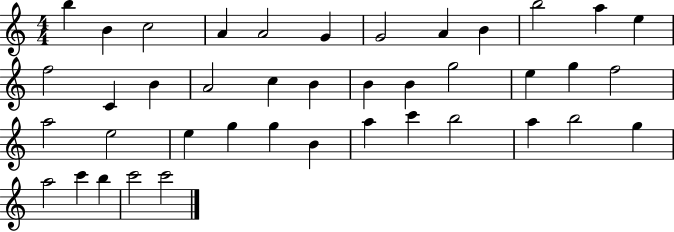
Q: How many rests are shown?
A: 0